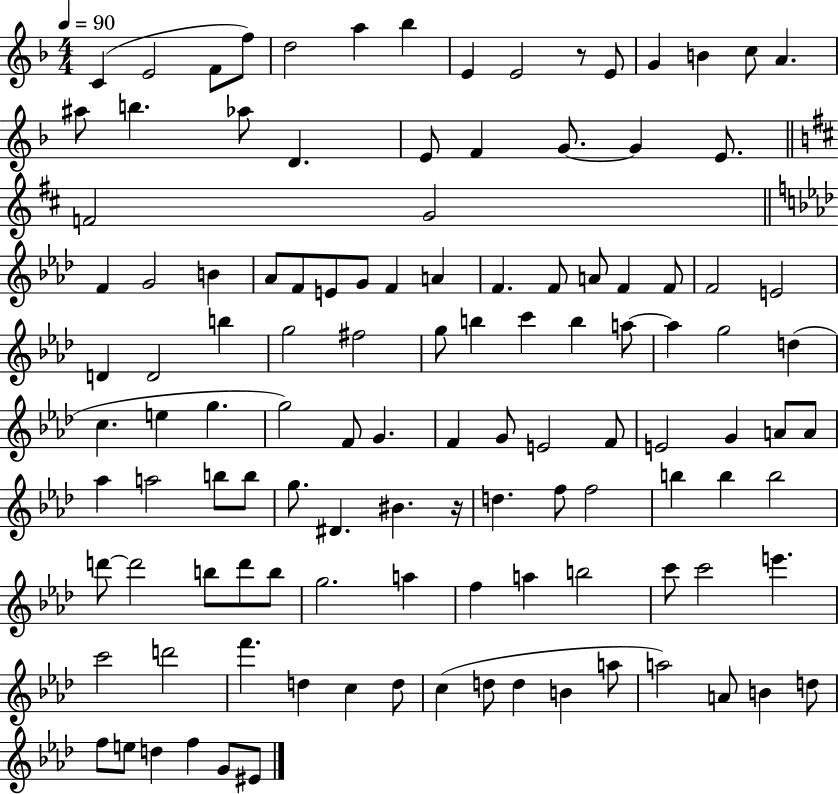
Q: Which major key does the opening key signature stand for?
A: F major